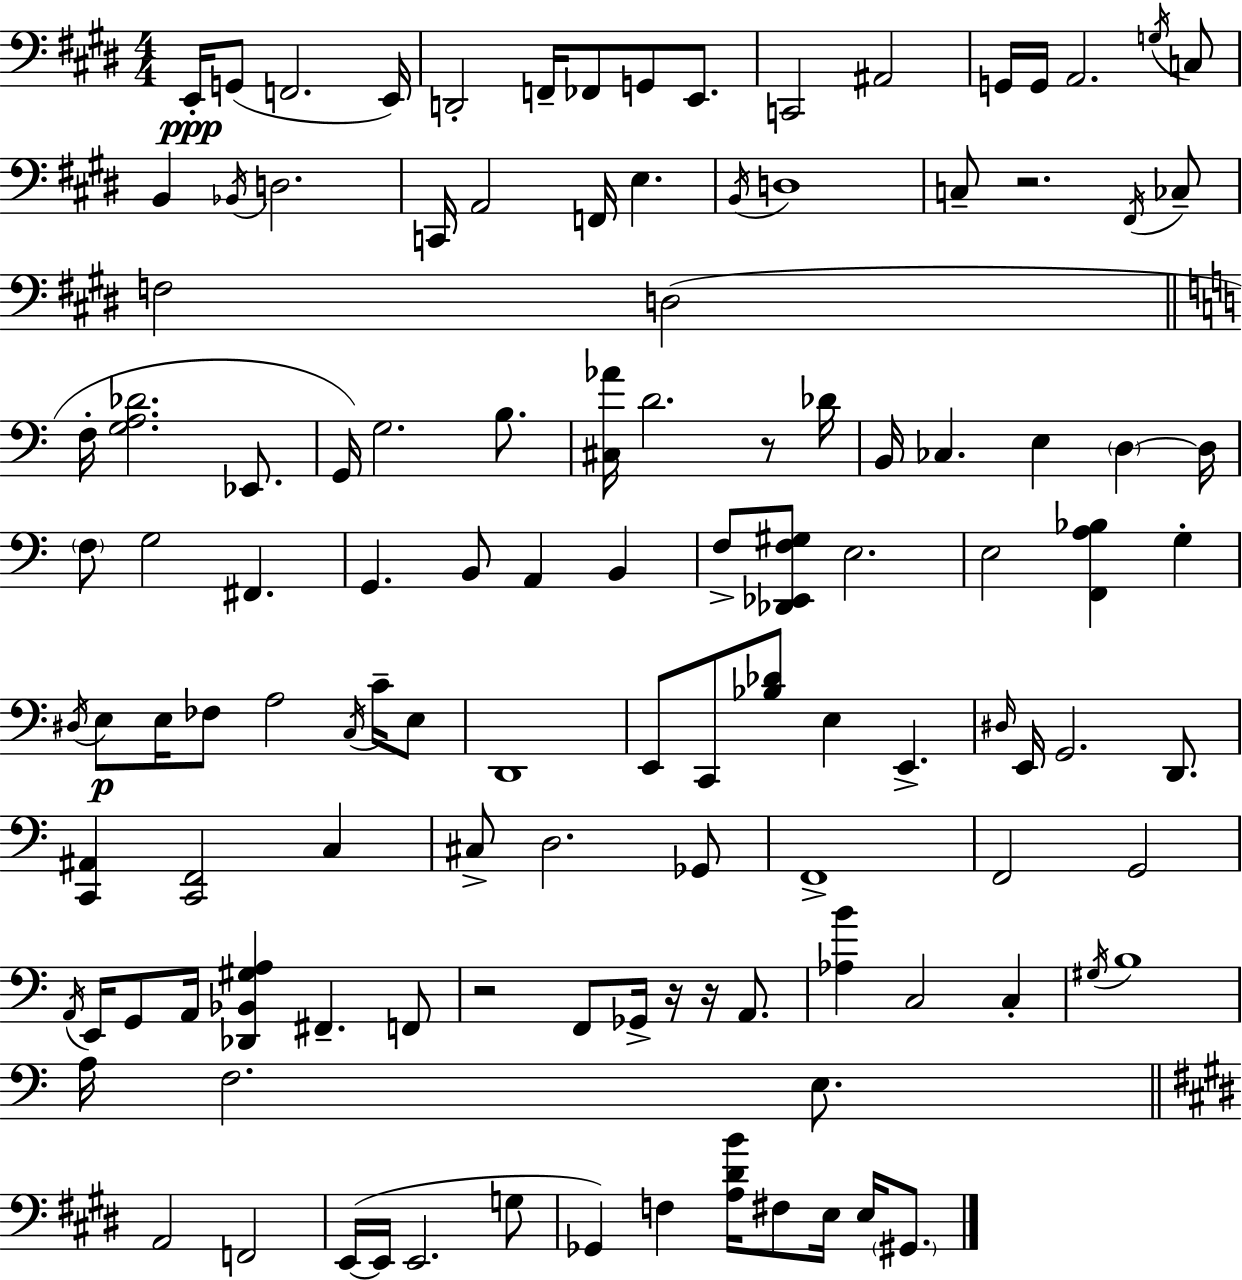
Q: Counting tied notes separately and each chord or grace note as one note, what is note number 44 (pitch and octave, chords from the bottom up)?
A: D3